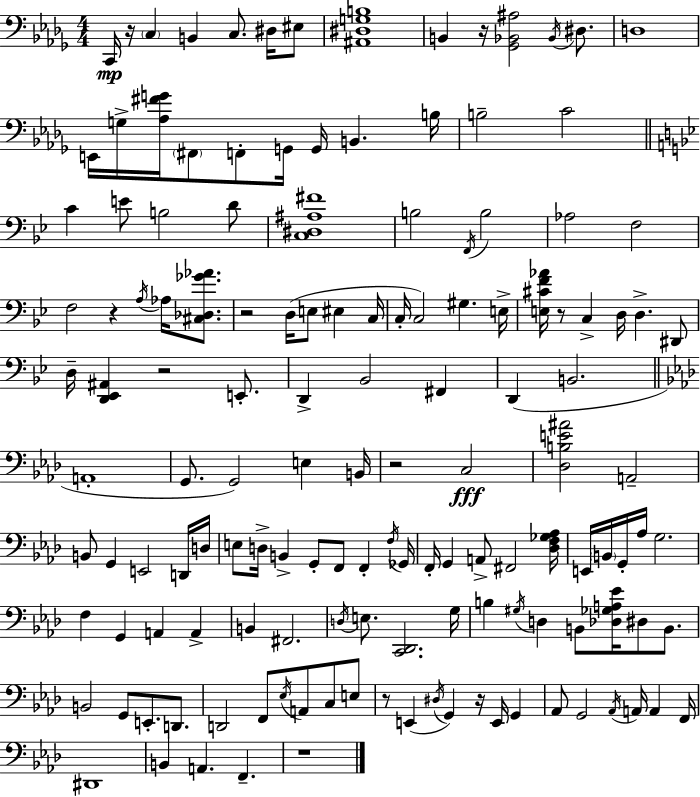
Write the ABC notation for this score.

X:1
T:
M:4/4
L:1/8
K:Bbm clef=bass
!mp!C,,/2 z/2 C,2 =B,,2 C,3/2 ^D,/2 ^E, | [^A,,^D,=G,=B,]8 | =B,,2 z/2 [G,,_B,,^A,]4 {/_B,,/2} ^D,3/2 | =D,8 |
=E,,/2 !accent!=G,/2 [A,^F=G]/2 ^F,, .=F,, =G,,/2 =G,,/2 =B,,3 =B,/2 | !tenuto!=B,4 C4 ||
K:Bb clef=bass
C2 =E =B,4 D | [C,^D,^A,^F]8 | =B,4 {/F,,/2} =B,4 | _A,4 F,4 |
F,4 z2 {/A,/2} _A,/2 [^C,_D,_G_A]3/2 | z4 (D,/2 =E, ^E,2 C,/2 | .C,/2 C,4) ^G,3 !accent!=E,/2 | [=E,^CF_A]/2 z !accent!=C,2 D,/2 !accent!D,3 ^D,, |
!tenuto!D,/2 [D,,E,,^A,,]2 z4 .=E,,3/2 | !accent!D,,2 B,,4 ^F,,2 | (D,,2 =B,,6 ||
K:Ab clef=bass
.=A,,8 | G,,3/2 G,,4) =E,2 =B,,/2 | z4 !fff!C,4 | [D,=B,=E^A]4 !tenuto!=A,,4 |
=B,, G,,2 =E,,4 =D,,/2 =D,/2 | =E, !accent!=D,/2 !accent!=B,,2 .G,, F,, .F,,2 {/F,/2} _G,,/2 | .F,,/2 G,,2 !accent!=A,, ^F,,4 [D,=F,_G,_A,]/2 | =E,,/2 =B,,/2 .G,,/2 A,/2 G,6 |
F,2 G,,2 =A,,2 !accent!=A,,2 | =B,,2 ^F,,6 | {/=D,/2} =E,3/2 [C,,_D,,]6 G,/2 | =B,2 {/^G,/2} =D,2 =B,, [_D,_G,=A,E]/2 ^D, =B,,3/2 |
=B,,4 G,, .=E,,3/2 =D,,3/2 | =D,,4 F,, {/E,/2} =A,, C, =E, | z (=E,,2 {/^D,/2} G,,2) z/2 =E,,/2 G,,2 | A,, G,,4 {/A,,/2} =A,,/2 =A,,2 F,,/2 |
^D,,8 | =B,,2 =A,,3 !tenuto!F,,3 | z8 |]